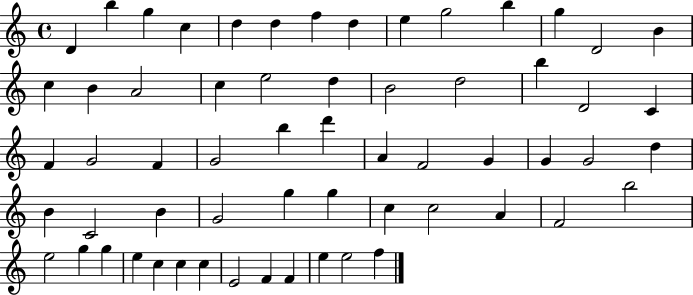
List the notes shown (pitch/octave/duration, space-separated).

D4/q B5/q G5/q C5/q D5/q D5/q F5/q D5/q E5/q G5/h B5/q G5/q D4/h B4/q C5/q B4/q A4/h C5/q E5/h D5/q B4/h D5/h B5/q D4/h C4/q F4/q G4/h F4/q G4/h B5/q D6/q A4/q F4/h G4/q G4/q G4/h D5/q B4/q C4/h B4/q G4/h G5/q G5/q C5/q C5/h A4/q F4/h B5/h E5/h G5/q G5/q E5/q C5/q C5/q C5/q E4/h F4/q F4/q E5/q E5/h F5/q